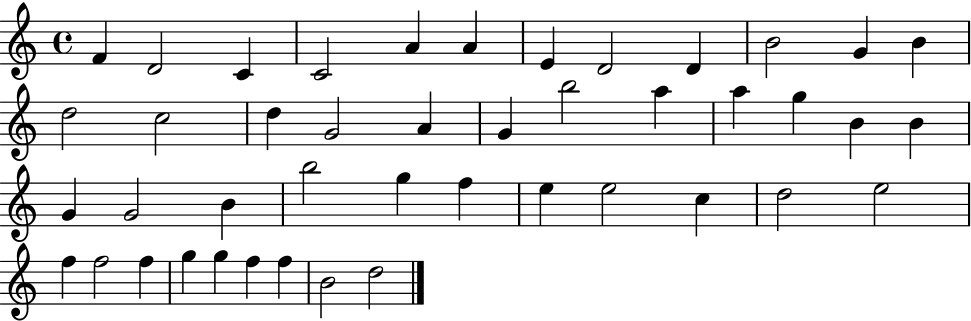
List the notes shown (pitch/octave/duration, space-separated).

F4/q D4/h C4/q C4/h A4/q A4/q E4/q D4/h D4/q B4/h G4/q B4/q D5/h C5/h D5/q G4/h A4/q G4/q B5/h A5/q A5/q G5/q B4/q B4/q G4/q G4/h B4/q B5/h G5/q F5/q E5/q E5/h C5/q D5/h E5/h F5/q F5/h F5/q G5/q G5/q F5/q F5/q B4/h D5/h